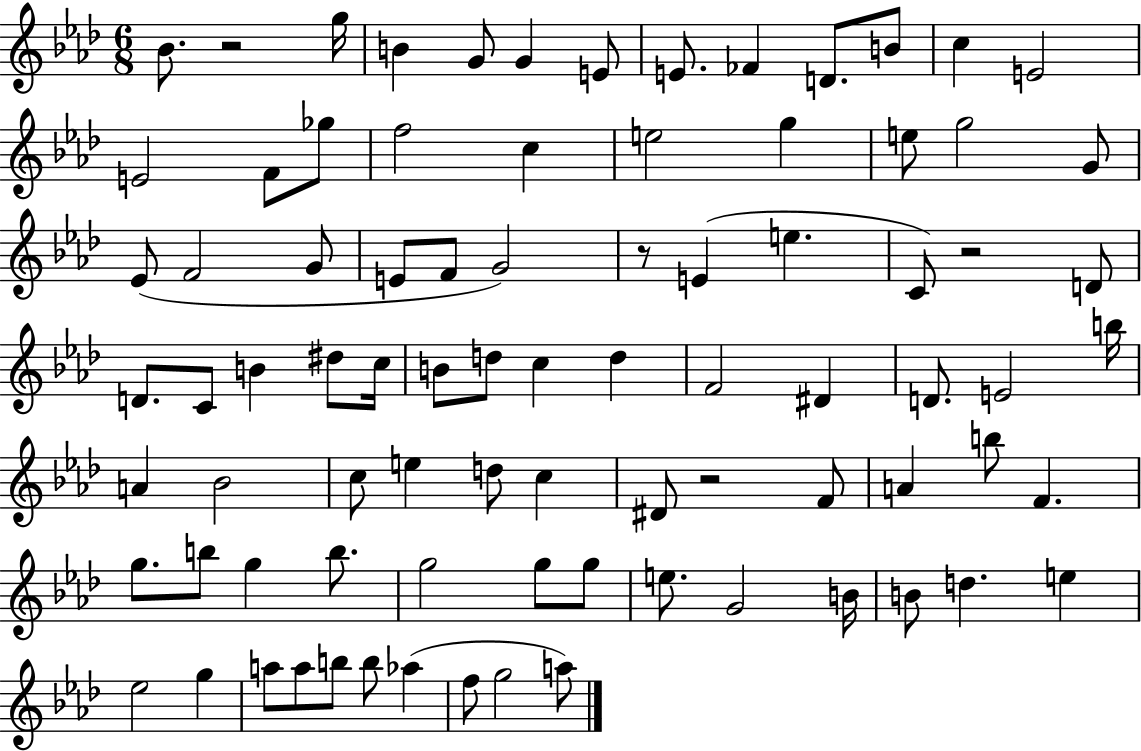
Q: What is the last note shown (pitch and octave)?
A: A5